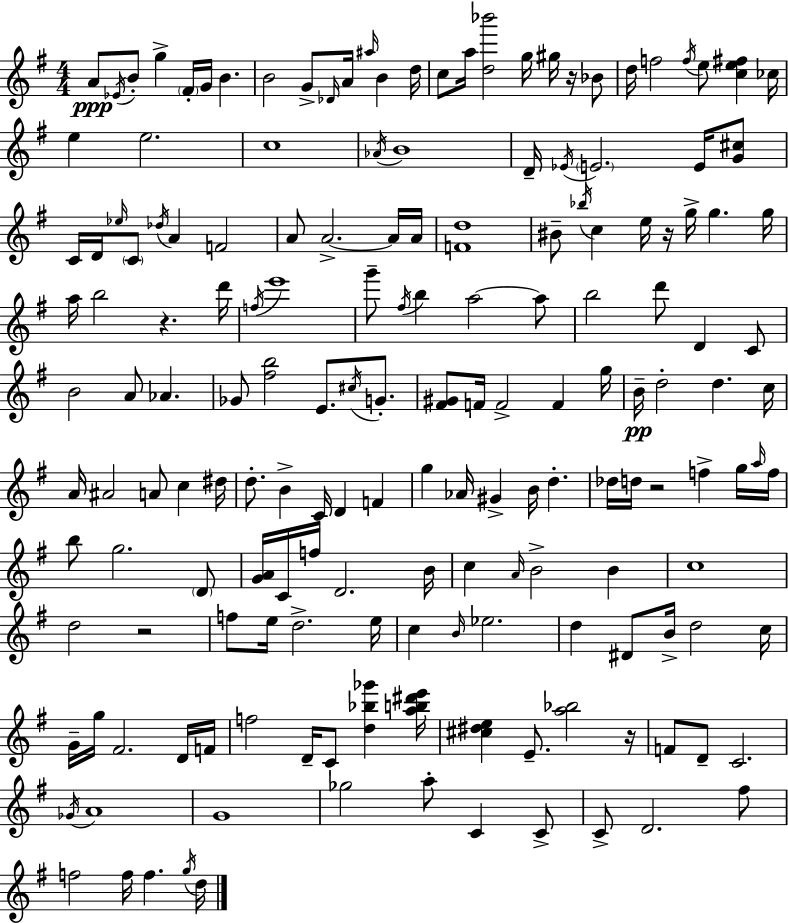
A4/e {Eb4/s} B4/e G5/q F#4/s G4/s B4/q. B4/h G4/e {Db4/s} A4/s {A#5/s} B4/q D5/s C5/e A5/s [D5,Bb6]/h G5/s G#5/s R/s Bb4/e D5/s F5/h {F5/s} E5/e [C5,E5,F#5]/q Cb5/s E5/q E5/h. C5/w {Ab4/s} B4/w D4/s {Eb4/s} E4/h. E4/s [G4,C#5]/e C4/s D4/s {Eb5/s} C4/e {Db5/s} A4/q F4/h A4/e A4/h. A4/s A4/s [F4,D5]/w B#4/e {Bb5/s} C5/q E5/s R/s G5/s G5/q. G5/s A5/s B5/h R/q. D6/s {F5/s} E6/w G6/e {F#5/s} B5/q A5/h A5/e B5/h D6/e D4/q C4/e B4/h A4/e Ab4/q. Gb4/e [F#5,B5]/h E4/e. {C#5/s} G4/e. [F#4,G#4]/e F4/s F4/h F4/q G5/s B4/s D5/h D5/q. C5/s A4/s A#4/h A4/e C5/q D#5/s D5/e. B4/q C4/s D4/q F4/q G5/q Ab4/s G#4/q B4/s D5/q. Db5/s D5/s R/h F5/q G5/s {A5/s} F5/s B5/e G5/h. D4/e [G4,A4]/s C4/s F5/s D4/h. B4/s C5/q {A4/s} B4/h B4/q C5/w D5/h R/h F5/e E5/s D5/h. E5/s C5/q {B4/s} Eb5/h. D5/q D#4/e B4/s D5/h C5/s G4/s G5/s F#4/h. D4/s F4/s F5/h D4/s C4/e [D5,Bb5,Gb6]/q [A5,B5,D#6,E6]/s [C#5,D#5,E5]/q E4/e. [A5,Bb5]/h R/s F4/e D4/e C4/h. {Gb4/s} A4/w G4/w Gb5/h A5/e C4/q C4/e C4/e D4/h. F#5/e F5/h F5/s F5/q. {G5/s} D5/s